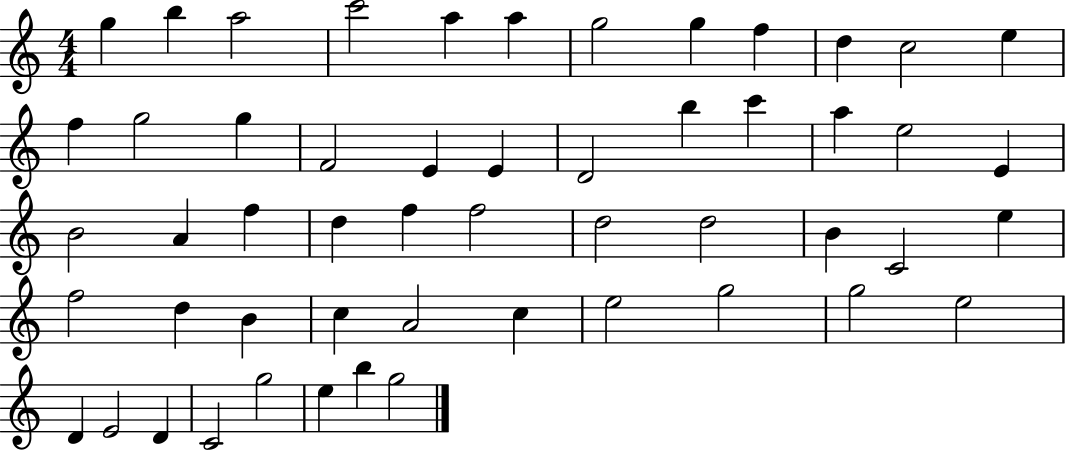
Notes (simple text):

G5/q B5/q A5/h C6/h A5/q A5/q G5/h G5/q F5/q D5/q C5/h E5/q F5/q G5/h G5/q F4/h E4/q E4/q D4/h B5/q C6/q A5/q E5/h E4/q B4/h A4/q F5/q D5/q F5/q F5/h D5/h D5/h B4/q C4/h E5/q F5/h D5/q B4/q C5/q A4/h C5/q E5/h G5/h G5/h E5/h D4/q E4/h D4/q C4/h G5/h E5/q B5/q G5/h